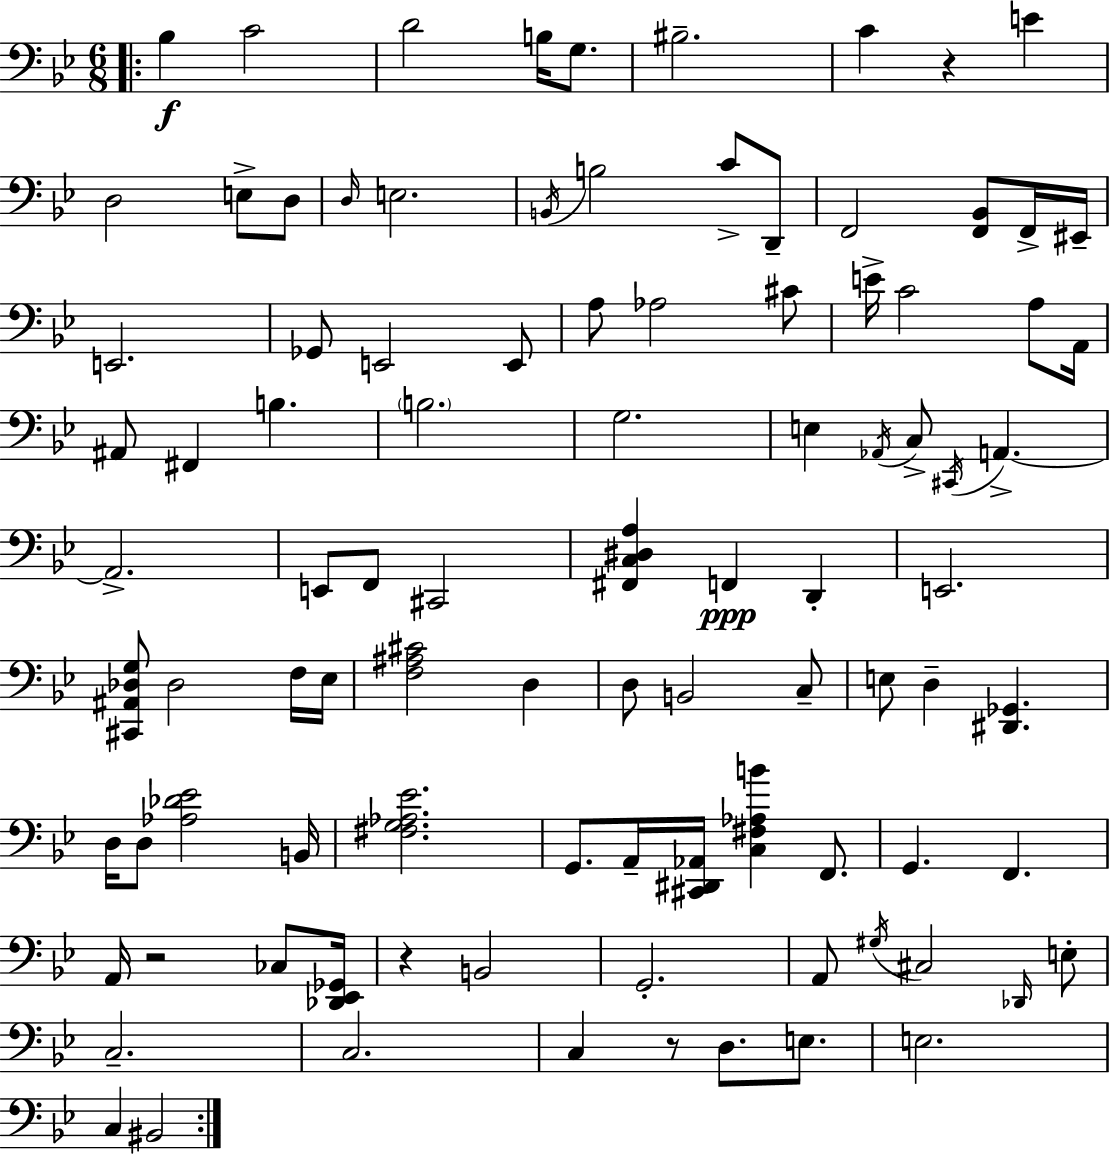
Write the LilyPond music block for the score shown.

{
  \clef bass
  \numericTimeSignature
  \time 6/8
  \key g \minor
  \repeat volta 2 { \bar ".|:" bes4\f c'2 | d'2 b16 g8. | bis2.-- | c'4 r4 e'4 | \break d2 e8-> d8 | \grace { d16 } e2. | \acciaccatura { b,16 } b2 c'8-> d,8-- | f,2 <f, bes,>8 f,16-> eis,16-- | \break e,2. | ges,8 e,2 e,8 | a8 aes2 cis'8 | e'16-> c'2 a8 a,16 | \break ais,8 fis,4 b4. | \parenthesize b2. | g2. | e4 \acciaccatura { aes,16 } c8-> \acciaccatura { cis,16 } a,4.->~ | \break a,2.-> | e,8 f,8 cis,2 | <fis, c dis a>4 f,4\ppp d,4-. | e,2. | \break <cis, ais, des g>8 des2 f16 ees16 | <f ais cis'>2 d4 | d8 b,2 c8-- | e8 d4-- <dis, ges,>4. | \break d16 d8 <aes des' ees'>2 b,16 | <fis g aes ees'>2. | g,8. a,16-- <cis, dis, aes,>16 <c fis aes b'>4 f,8. | g,4. f,4. | \break a,16 r2 ces8 <des, ees, ges,>16 | r4 b,2 | g,2.-. | a,8 \acciaccatura { gis16 } cis2 \grace { des,16 } e8-. | \break c2.-- | c2. | c4 r8 d8. e8. | e2. | \break c4 bis,2 | }
}